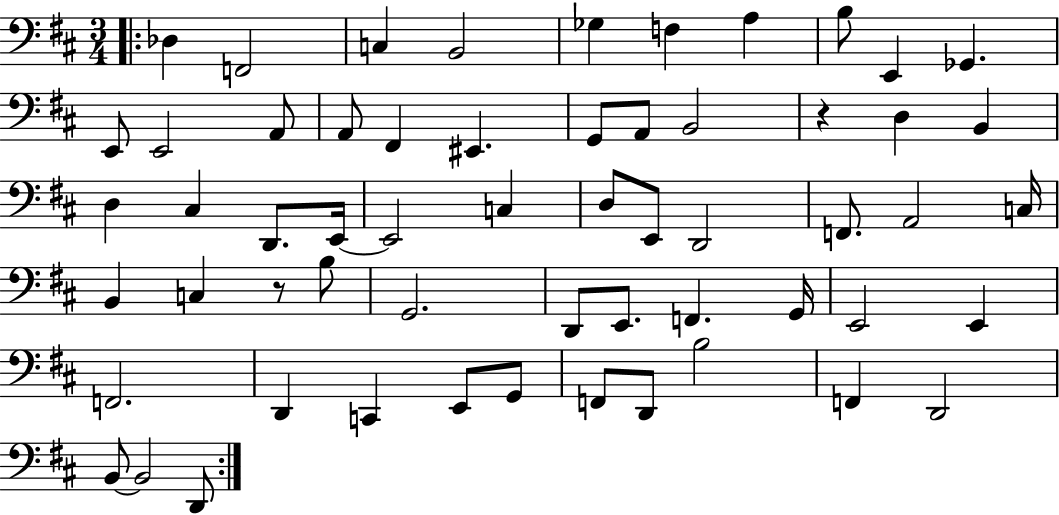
{
  \clef bass
  \numericTimeSignature
  \time 3/4
  \key d \major
  \repeat volta 2 { \bar ".|:" des4 f,2 | c4 b,2 | ges4 f4 a4 | b8 e,4 ges,4. | \break e,8 e,2 a,8 | a,8 fis,4 eis,4. | g,8 a,8 b,2 | r4 d4 b,4 | \break d4 cis4 d,8. e,16~ | e,2 c4 | d8 e,8 d,2 | f,8. a,2 c16 | \break b,4 c4 r8 b8 | g,2. | d,8 e,8. f,4. g,16 | e,2 e,4 | \break f,2. | d,4 c,4 e,8 g,8 | f,8 d,8 b2 | f,4 d,2 | \break b,8~ b,2 d,8 | }
}